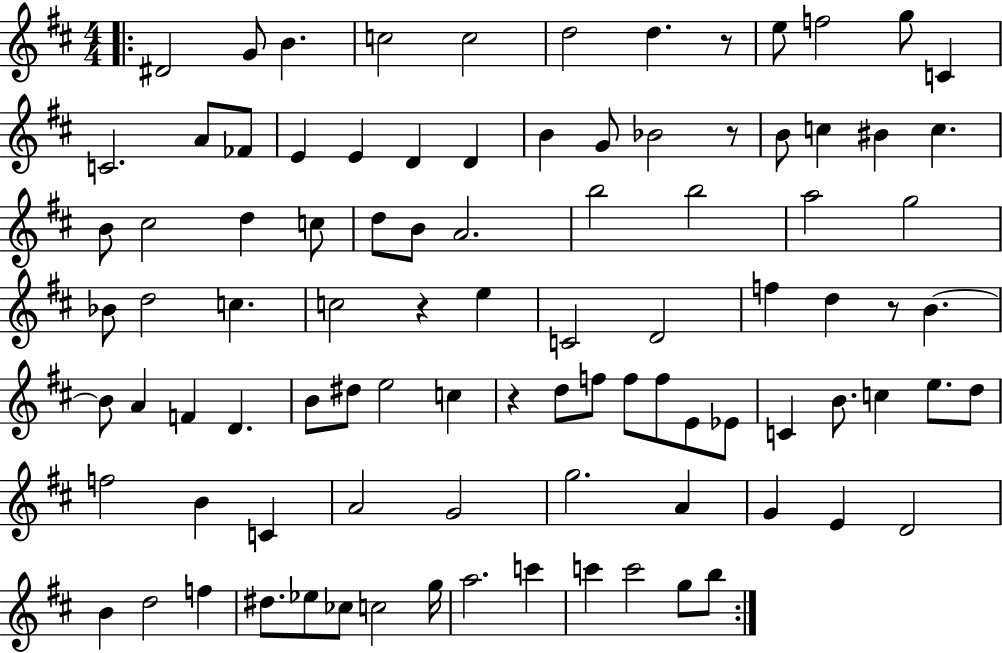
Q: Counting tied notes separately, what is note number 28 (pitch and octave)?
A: D5